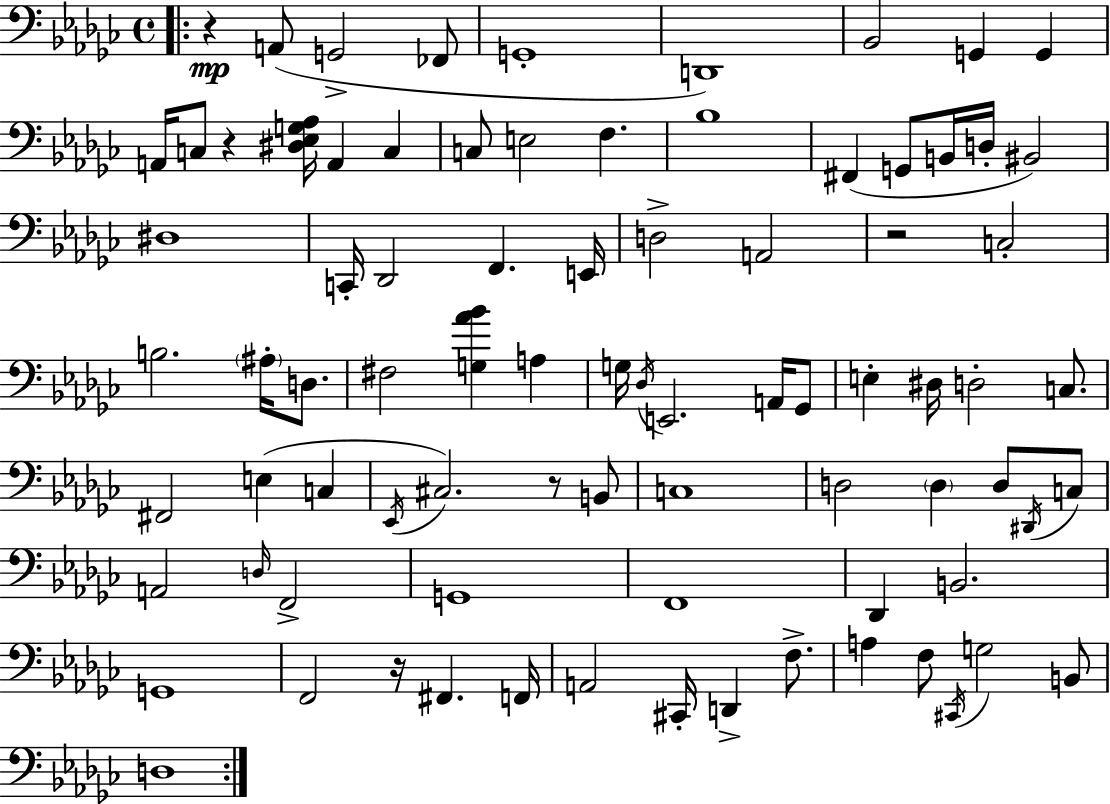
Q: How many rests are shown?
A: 5